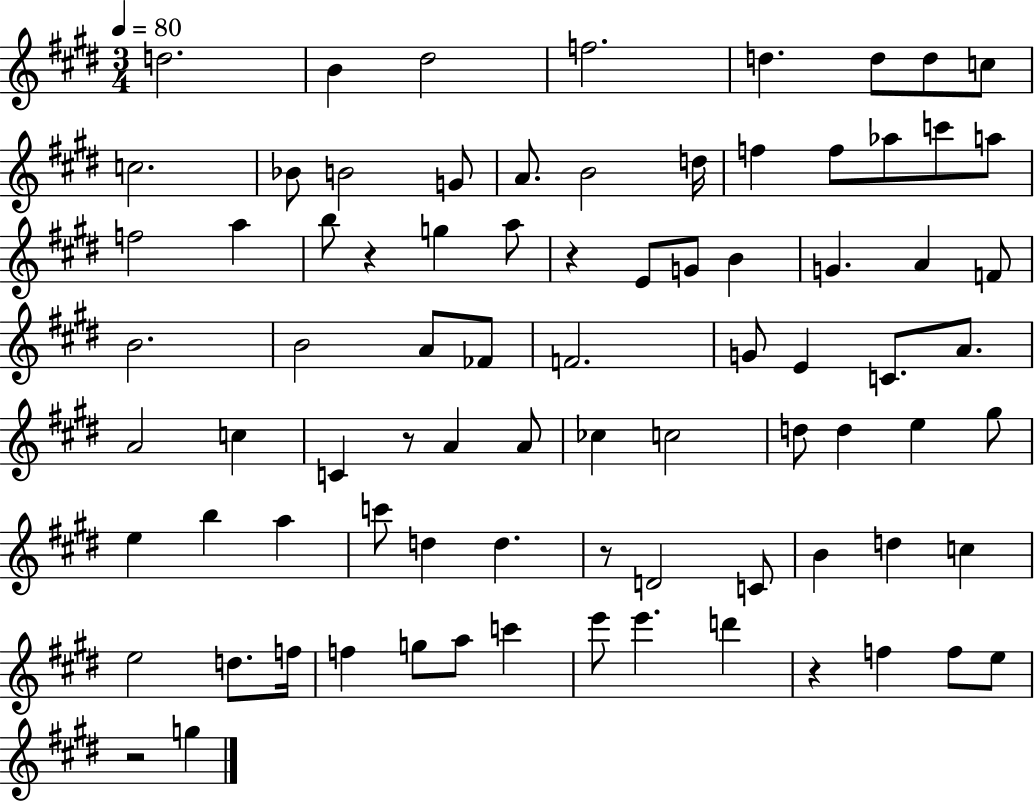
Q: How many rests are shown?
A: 6